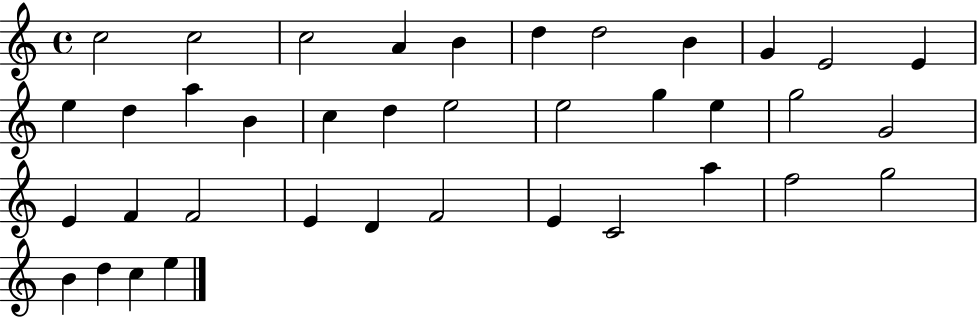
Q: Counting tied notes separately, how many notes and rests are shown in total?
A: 38